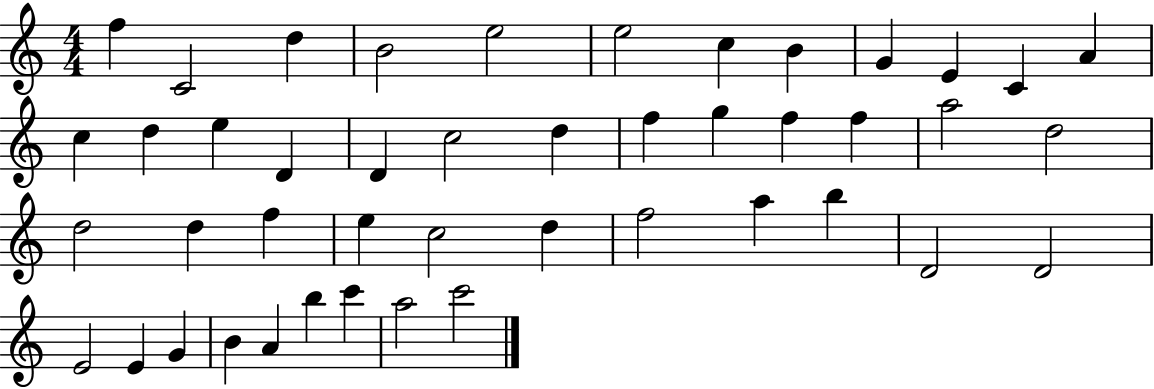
{
  \clef treble
  \numericTimeSignature
  \time 4/4
  \key c \major
  f''4 c'2 d''4 | b'2 e''2 | e''2 c''4 b'4 | g'4 e'4 c'4 a'4 | \break c''4 d''4 e''4 d'4 | d'4 c''2 d''4 | f''4 g''4 f''4 f''4 | a''2 d''2 | \break d''2 d''4 f''4 | e''4 c''2 d''4 | f''2 a''4 b''4 | d'2 d'2 | \break e'2 e'4 g'4 | b'4 a'4 b''4 c'''4 | a''2 c'''2 | \bar "|."
}